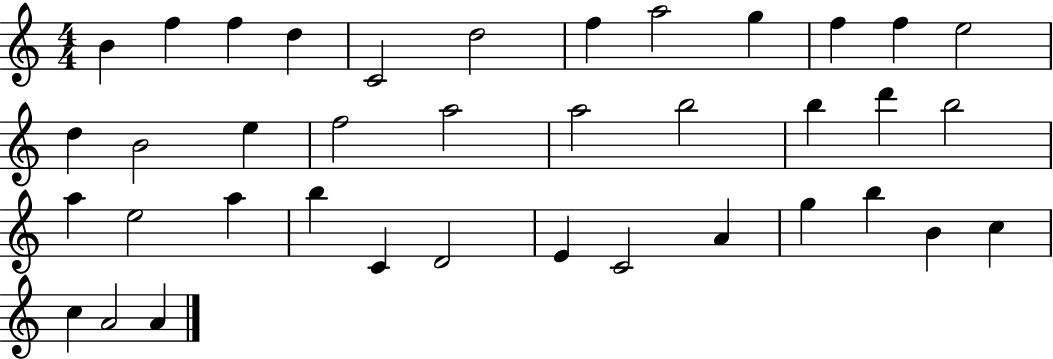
{
  \clef treble
  \numericTimeSignature
  \time 4/4
  \key c \major
  b'4 f''4 f''4 d''4 | c'2 d''2 | f''4 a''2 g''4 | f''4 f''4 e''2 | \break d''4 b'2 e''4 | f''2 a''2 | a''2 b''2 | b''4 d'''4 b''2 | \break a''4 e''2 a''4 | b''4 c'4 d'2 | e'4 c'2 a'4 | g''4 b''4 b'4 c''4 | \break c''4 a'2 a'4 | \bar "|."
}